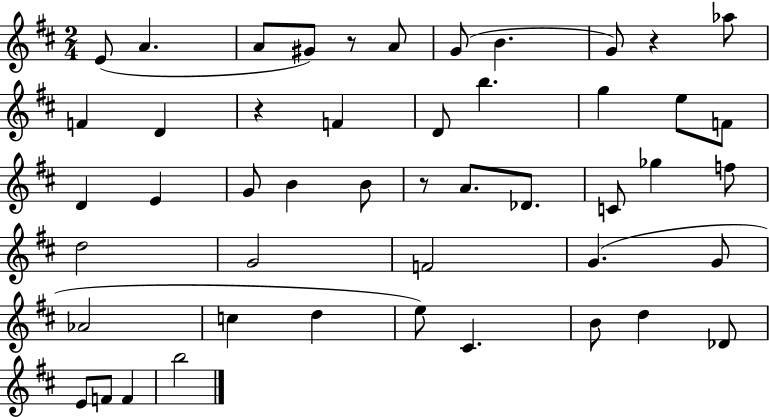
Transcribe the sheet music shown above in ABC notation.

X:1
T:
M:2/4
L:1/8
K:D
(E A3 | A ^G) z A | (G B3 | G) z2 _a |
=F2 D2 | z2 =F2 | D b3 | g2 e =F |
D2 E2 | G B2 B | z A3/2 _D3/2 | =C _g2 =f |
d4 | G4 | =F4 | (G3 G |
_A4 | =c2 d2 | e) C3 | B d2 _D |
E =F =F2 | b4 |]